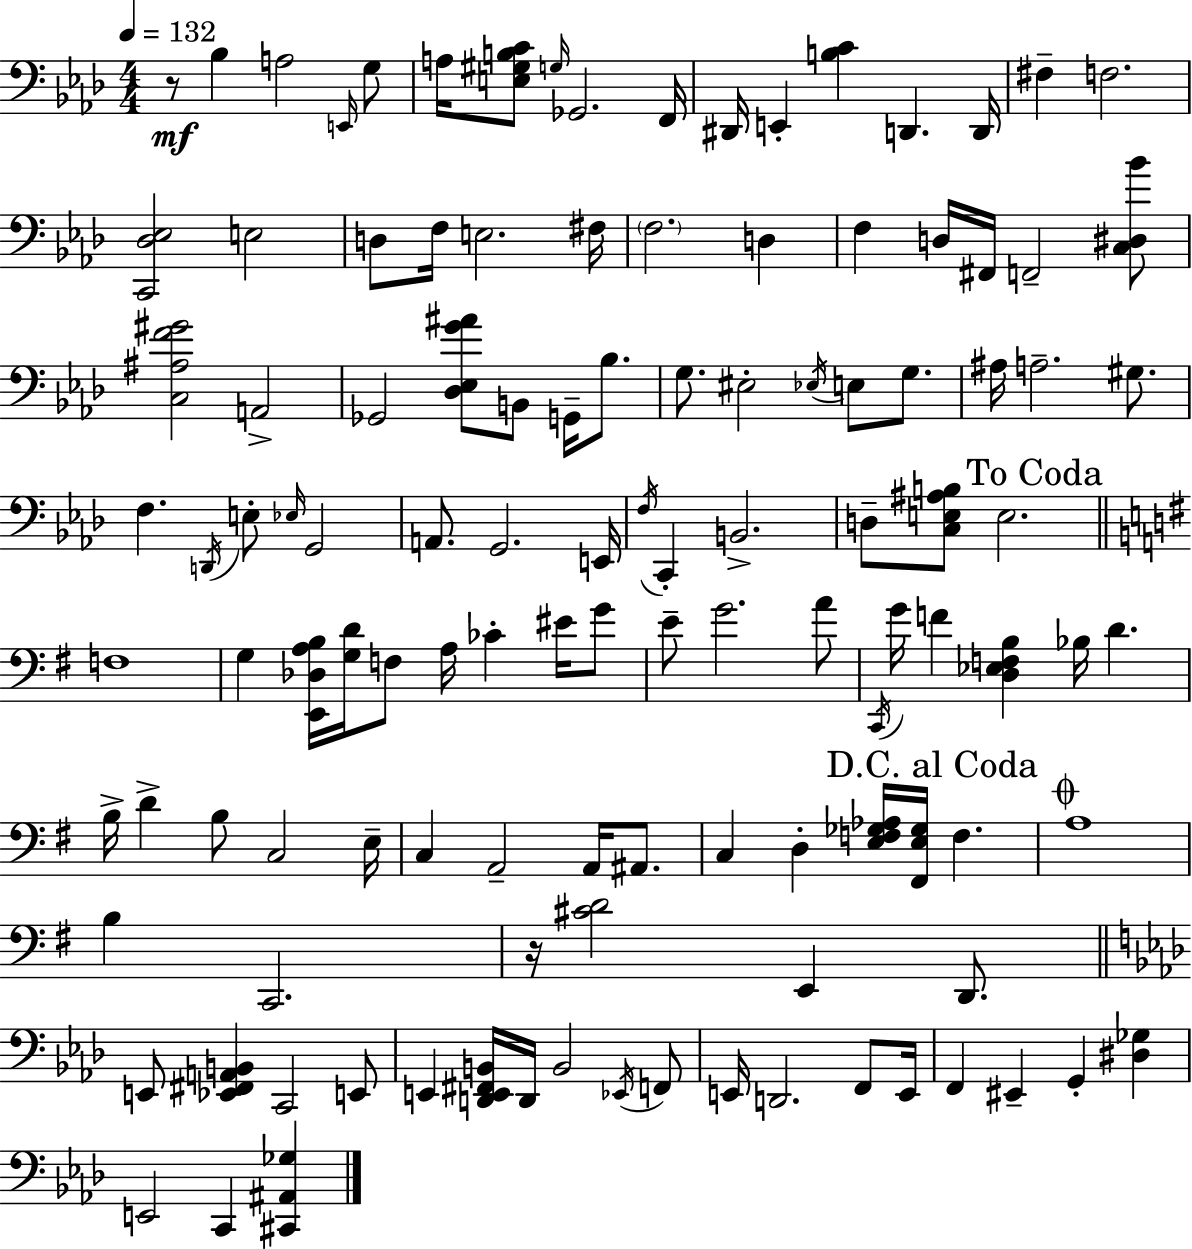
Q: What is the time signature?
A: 4/4